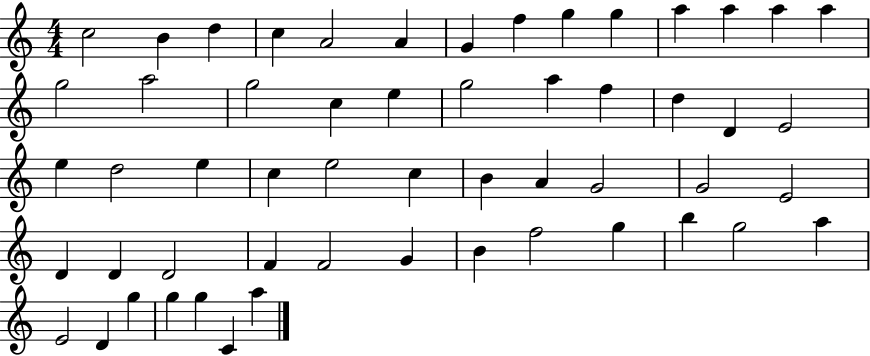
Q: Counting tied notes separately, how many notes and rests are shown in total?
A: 55